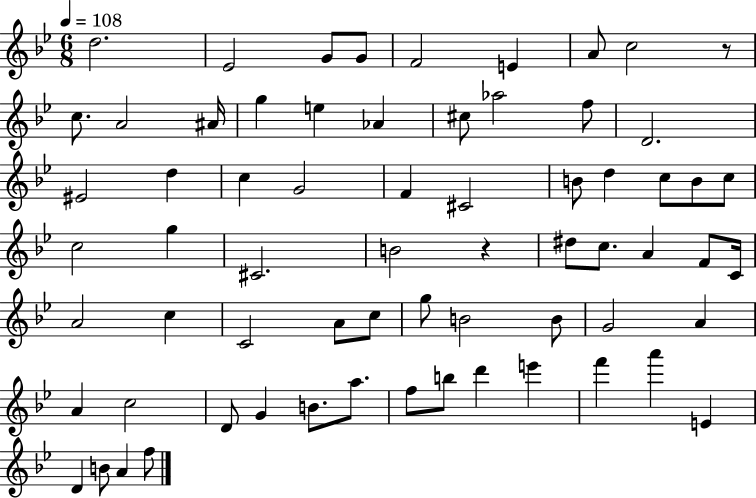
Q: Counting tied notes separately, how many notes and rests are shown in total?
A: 67